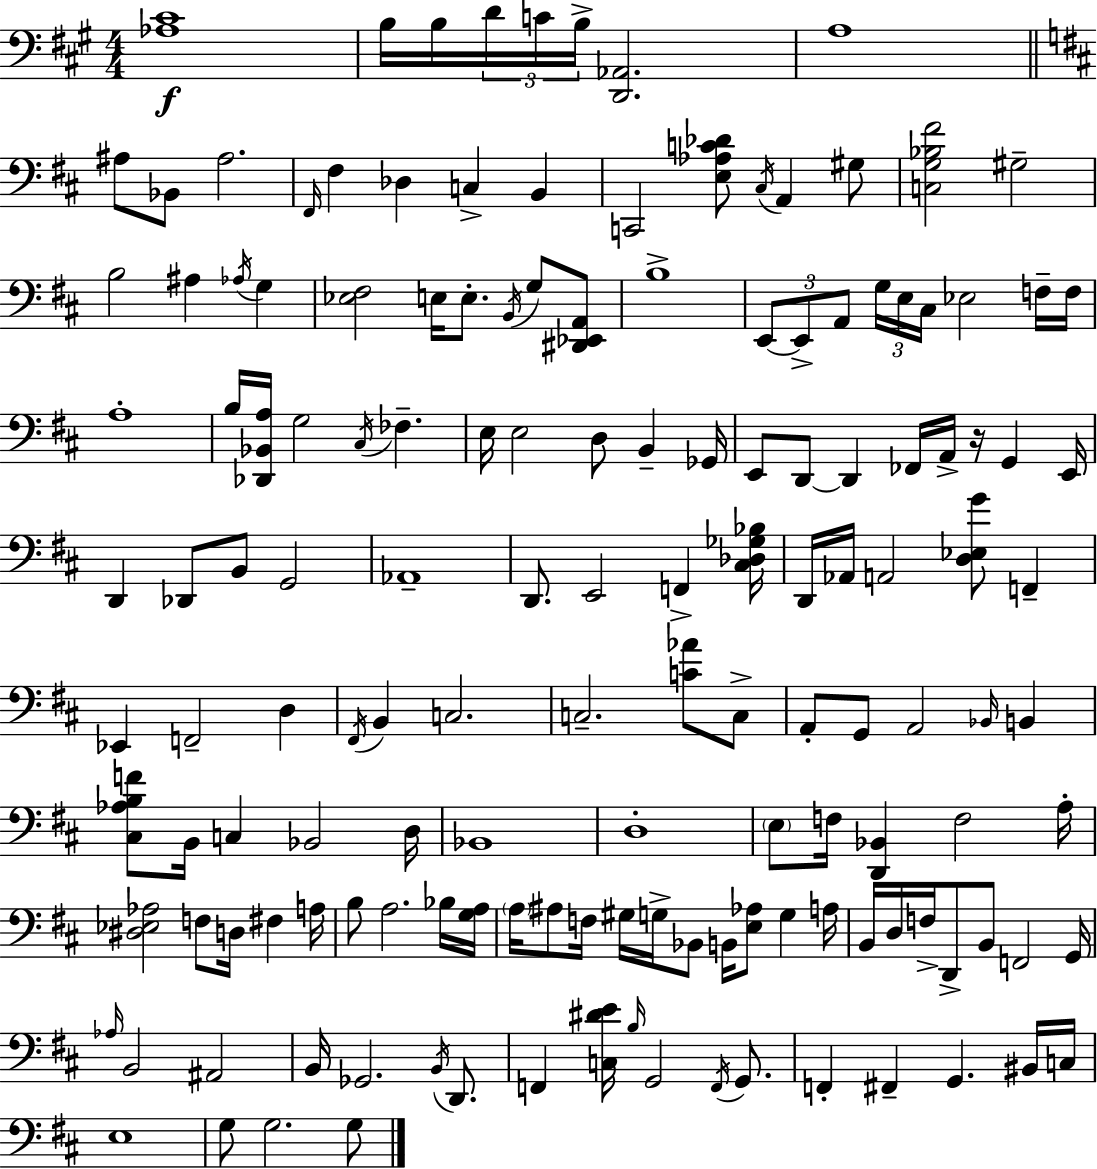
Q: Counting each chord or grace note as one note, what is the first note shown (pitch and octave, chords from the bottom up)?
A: [Ab3,C#4]